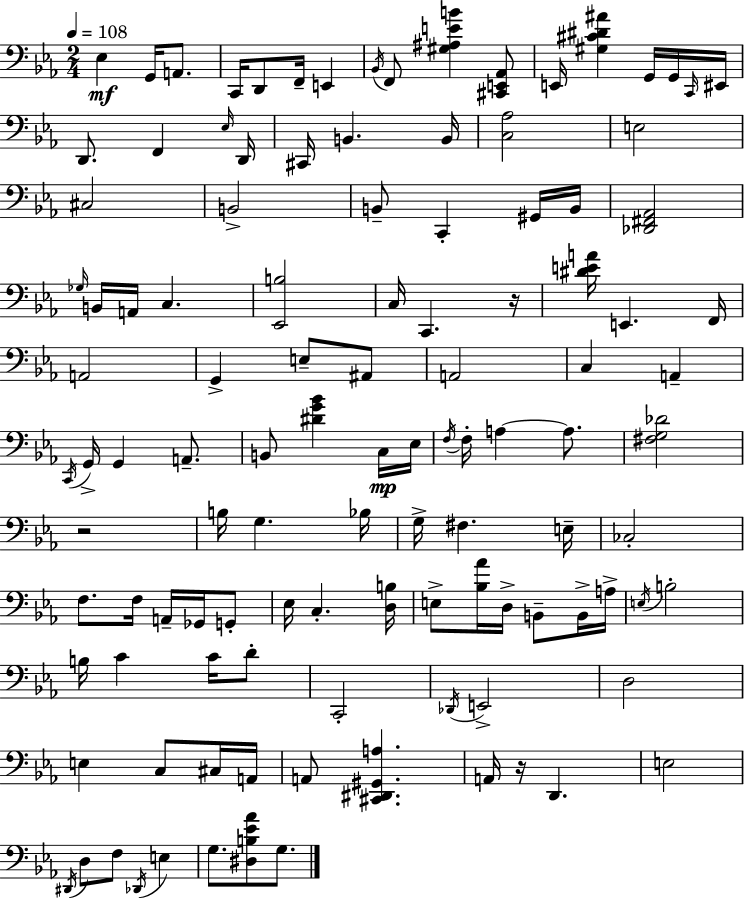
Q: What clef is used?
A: bass